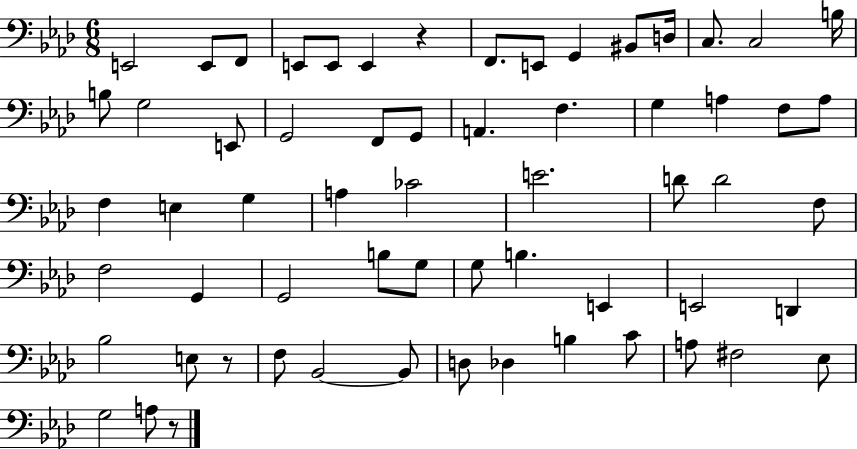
E2/h E2/e F2/e E2/e E2/e E2/q R/q F2/e. E2/e G2/q B#2/e D3/s C3/e. C3/h B3/s B3/e G3/h E2/e G2/h F2/e G2/e A2/q. F3/q. G3/q A3/q F3/e A3/e F3/q E3/q G3/q A3/q Cb4/h E4/h. D4/e D4/h F3/e F3/h G2/q G2/h B3/e G3/e G3/e B3/q. E2/q E2/h D2/q Bb3/h E3/e R/e F3/e Bb2/h Bb2/e D3/e Db3/q B3/q C4/e A3/e F#3/h Eb3/e G3/h A3/e R/e